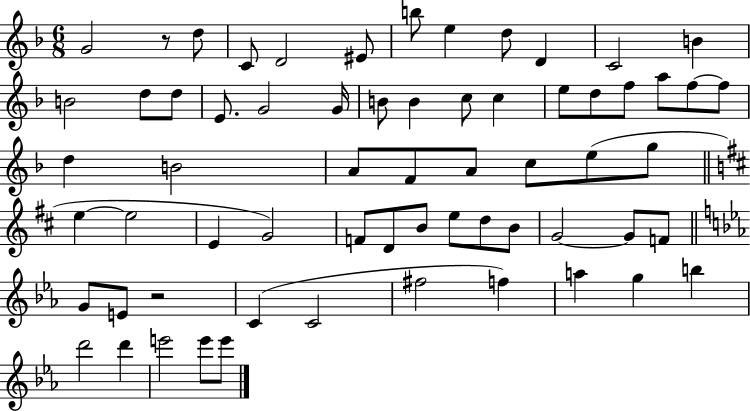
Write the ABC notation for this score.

X:1
T:
M:6/8
L:1/8
K:F
G4 z d | C D4 ^E | =b e2 d D2 | C4 =B2 |
=B4 d d | E3/2 G4 G/2 | =B =B2 c c2 | e d f a f- f |
d2 =B4 | A F A c (e g ||
K:D
e2- e4 | E2 G4) | =F D B e d B | G4- G =F ||
K:Eb
G =E z4 | (C2 C4 | ^f4 =f2) | =a2 g2 =b2 |
d'4 d'2 | =e'4 =e' =e' |]